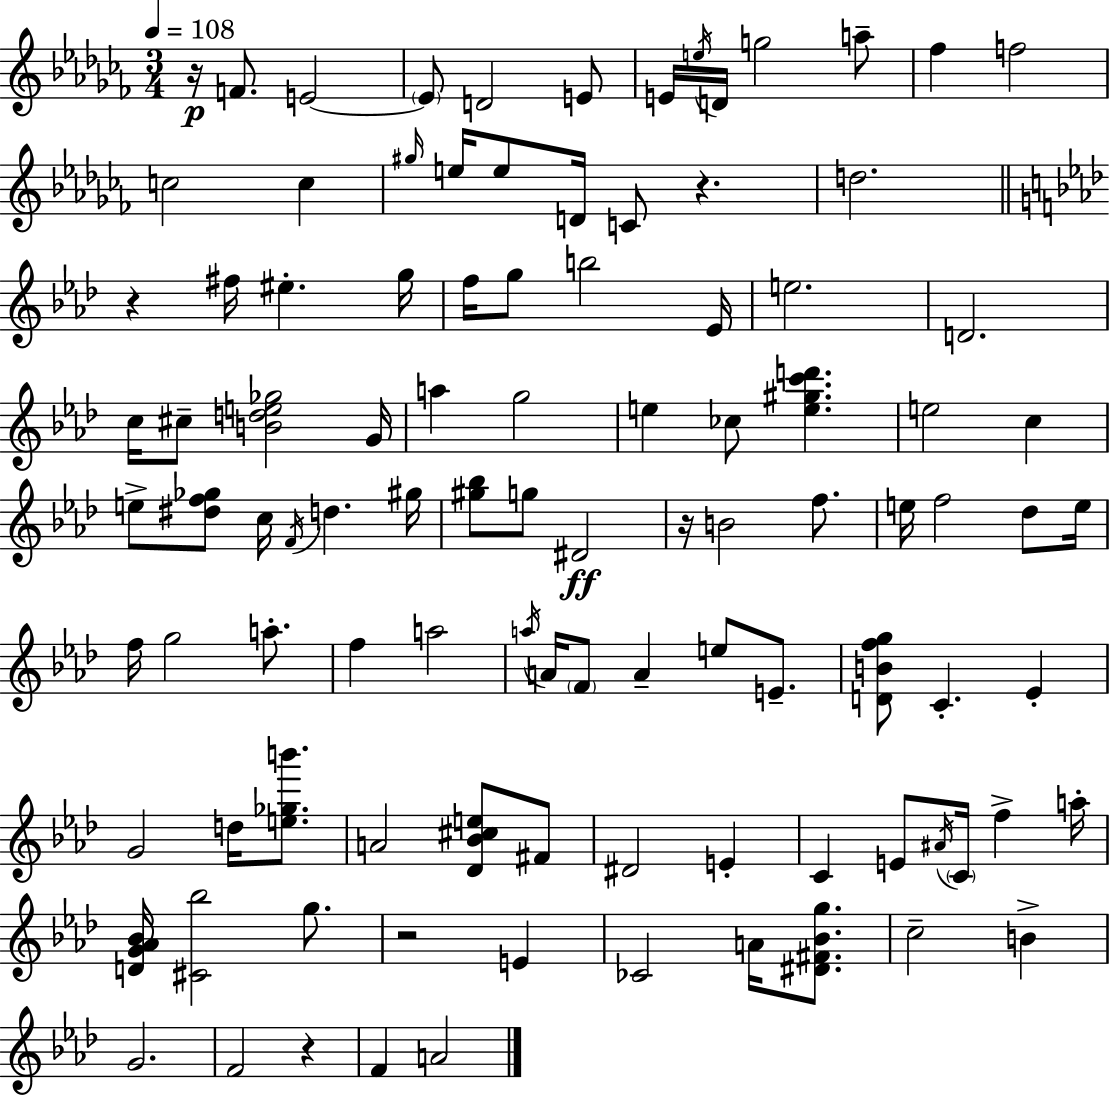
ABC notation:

X:1
T:
M:3/4
L:1/8
Q:1/4=108
K:Abm
!p!z/2 =F3/2 =E4- | =E =D4 =E | =E/2 {/=e/2} =D/2 =g4 !tenuto!=a | f2 =f4 |
=c4 =c2 | {^g/2} =e/2 =e =D/2 =C z3 | =d6 ||
K:Fm
z2 ^f/2 .^e3 g/2 | f/2 g =b4 E/2 | =e6 | =D6 |
c/2 !tenuto!^c [=B=d=e_g]4 =G/2 | =a2 g4 | =e2 _c [=e^g=c'=d']3 | =e4 c2 |
!accent!=e [^df_g] c/2 {/F/2} =d3 ^g/2 | [^gb] =g !ff!^D4 | z/2 =B4 f3/2 | =e/2 f4 d =e/2 |
f/2 g4 .=a3/2 | f2 =a4 | {/=a/2} =A/2 F !tenuto!=A2 =e !tenuto!=E3/2 | [=D=Bfg] .C3 .E2 |
G4 =d/2 [=e_g=b']3/2 | =A4 [DB^c=e] ^F | ^D4 .=E2 | C2 =E {/^A/2} C/2 !accent!f2 .=a/2 |
[=DGAB]/2 [^Cb]4 g3/2 | z4 =E2 | _C4 =A/2 [^D^FBg]3/2 | !tenuto!c4 !accent!=B2 |
G6 | F4 z2 | F2 =A4 |]